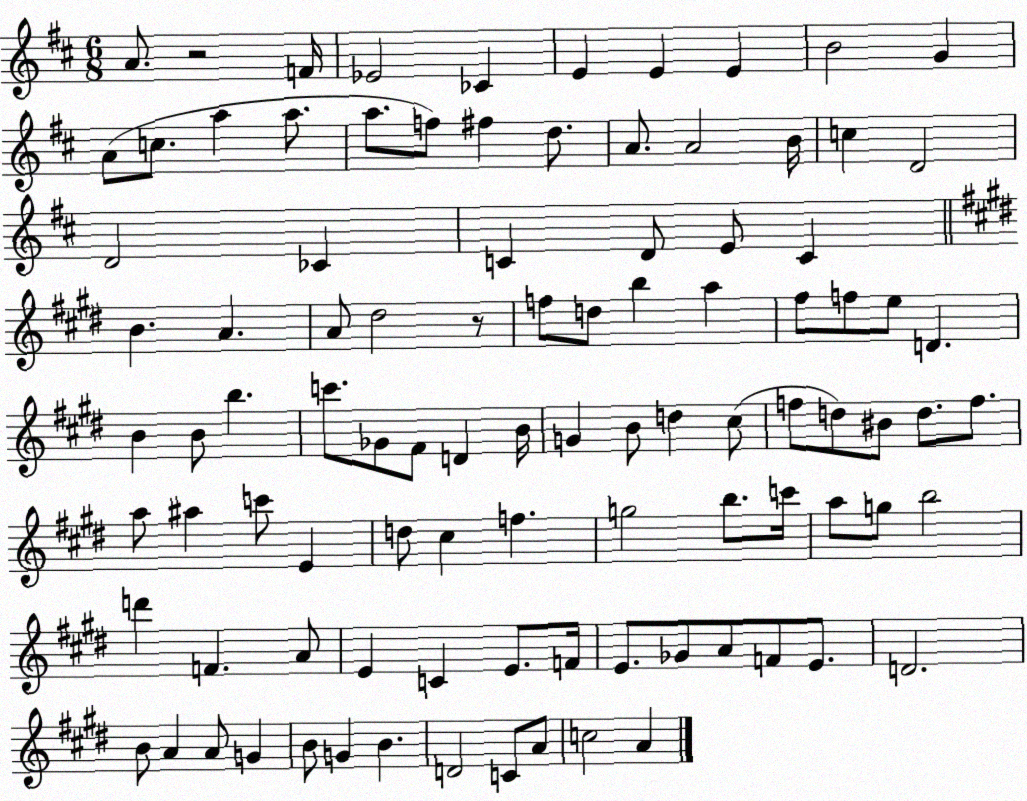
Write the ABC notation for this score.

X:1
T:
M:6/8
L:1/8
K:D
A3/2 z4 =F/2 | _E4 _C2 | E2 E2 E2 | B4 G2 |
(A =c3/2 a2 a3/2 | a3/2 =f) ^f2 d3/2 | A3/2 A4 B/2 | =c2 D4 |
D4 _C2 | =C2 D E =C2 ||
K:E
B3 A3 | A d4 z | =f =d b2 a2 | f =f e =D3 |
B2 B b3 | =c'3/2 _G F =D2 B/2 | =G2 B =d2 (c | =f =d) ^B =d3/2 =f3/2 |
a ^a2 =c' E2 | =d c2 =f3 | =g4 b3/2 =c'/2 | a =g b4 |
=d'2 =F3 A | E2 =C2 E3/2 =F/2 | E3/2 _G A =F E3/2 | =D6 |
B A2 A =G2 | B =G2 B3 | =D4 =C A | =c4 A2 |]